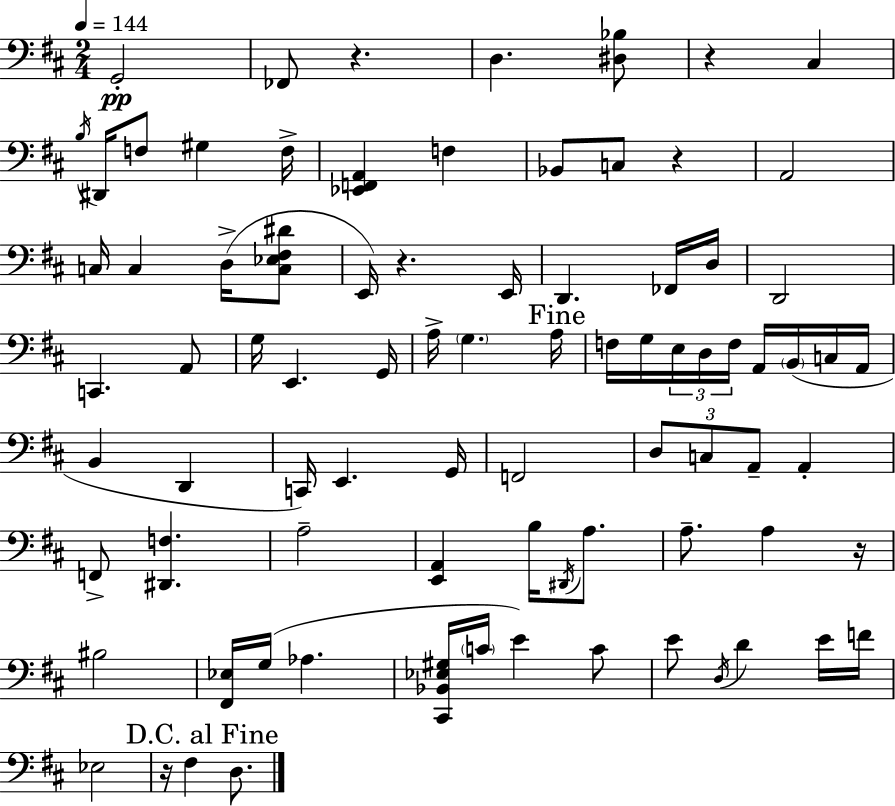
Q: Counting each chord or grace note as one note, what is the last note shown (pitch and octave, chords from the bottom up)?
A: D3